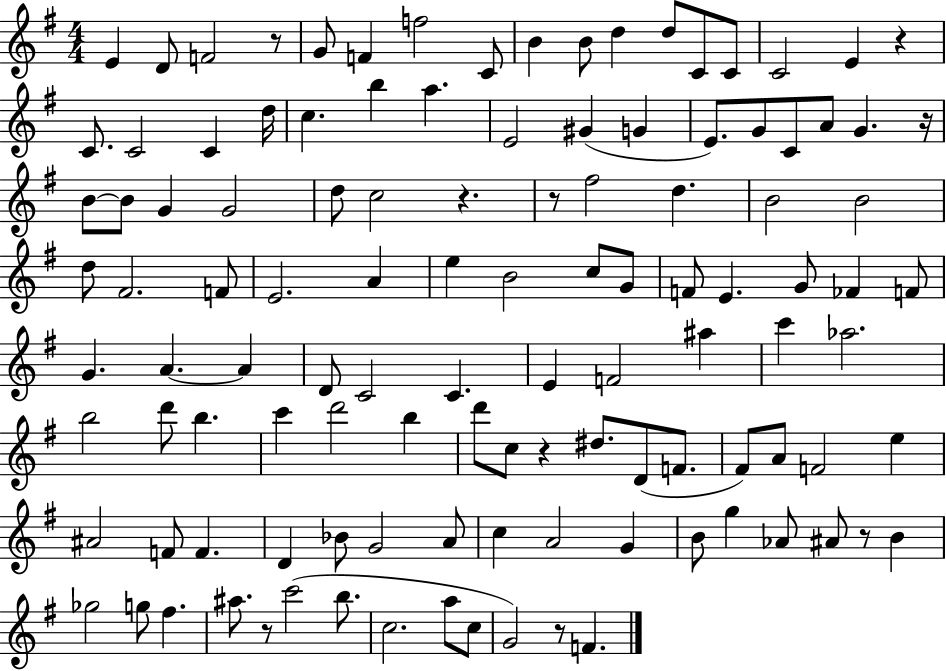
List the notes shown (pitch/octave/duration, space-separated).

E4/q D4/e F4/h R/e G4/e F4/q F5/h C4/e B4/q B4/e D5/q D5/e C4/e C4/e C4/h E4/q R/q C4/e. C4/h C4/q D5/s C5/q. B5/q A5/q. E4/h G#4/q G4/q E4/e. G4/e C4/e A4/e G4/q. R/s B4/e B4/e G4/q G4/h D5/e C5/h R/q. R/e F#5/h D5/q. B4/h B4/h D5/e F#4/h. F4/e E4/h. A4/q E5/q B4/h C5/e G4/e F4/e E4/q. G4/e Fb4/q F4/e G4/q. A4/q. A4/q D4/e C4/h C4/q. E4/q F4/h A#5/q C6/q Ab5/h. B5/h D6/e B5/q. C6/q D6/h B5/q D6/e C5/e R/q D#5/e. D4/e F4/e. F#4/e A4/e F4/h E5/q A#4/h F4/e F4/q. D4/q Bb4/e G4/h A4/e C5/q A4/h G4/q B4/e G5/q Ab4/e A#4/e R/e B4/q Gb5/h G5/e F#5/q. A#5/e. R/e C6/h B5/e. C5/h. A5/e C5/e G4/h R/e F4/q.